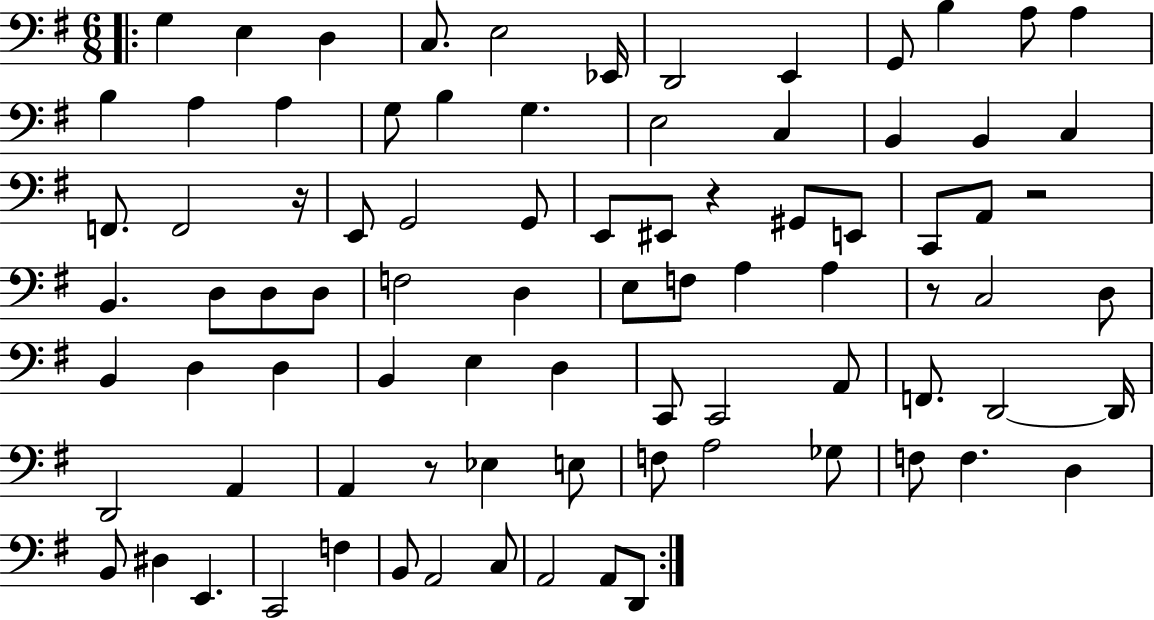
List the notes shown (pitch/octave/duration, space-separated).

G3/q E3/q D3/q C3/e. E3/h Eb2/s D2/h E2/q G2/e B3/q A3/e A3/q B3/q A3/q A3/q G3/e B3/q G3/q. E3/h C3/q B2/q B2/q C3/q F2/e. F2/h R/s E2/e G2/h G2/e E2/e E#2/e R/q G#2/e E2/e C2/e A2/e R/h B2/q. D3/e D3/e D3/e F3/h D3/q E3/e F3/e A3/q A3/q R/e C3/h D3/e B2/q D3/q D3/q B2/q E3/q D3/q C2/e C2/h A2/e F2/e. D2/h D2/s D2/h A2/q A2/q R/e Eb3/q E3/e F3/e A3/h Gb3/e F3/e F3/q. D3/q B2/e D#3/q E2/q. C2/h F3/q B2/e A2/h C3/e A2/h A2/e D2/e